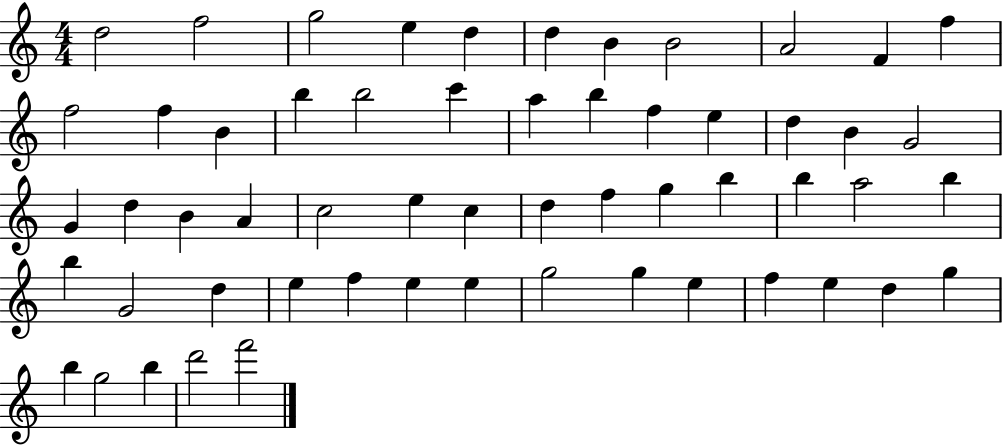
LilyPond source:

{
  \clef treble
  \numericTimeSignature
  \time 4/4
  \key c \major
  d''2 f''2 | g''2 e''4 d''4 | d''4 b'4 b'2 | a'2 f'4 f''4 | \break f''2 f''4 b'4 | b''4 b''2 c'''4 | a''4 b''4 f''4 e''4 | d''4 b'4 g'2 | \break g'4 d''4 b'4 a'4 | c''2 e''4 c''4 | d''4 f''4 g''4 b''4 | b''4 a''2 b''4 | \break b''4 g'2 d''4 | e''4 f''4 e''4 e''4 | g''2 g''4 e''4 | f''4 e''4 d''4 g''4 | \break b''4 g''2 b''4 | d'''2 f'''2 | \bar "|."
}